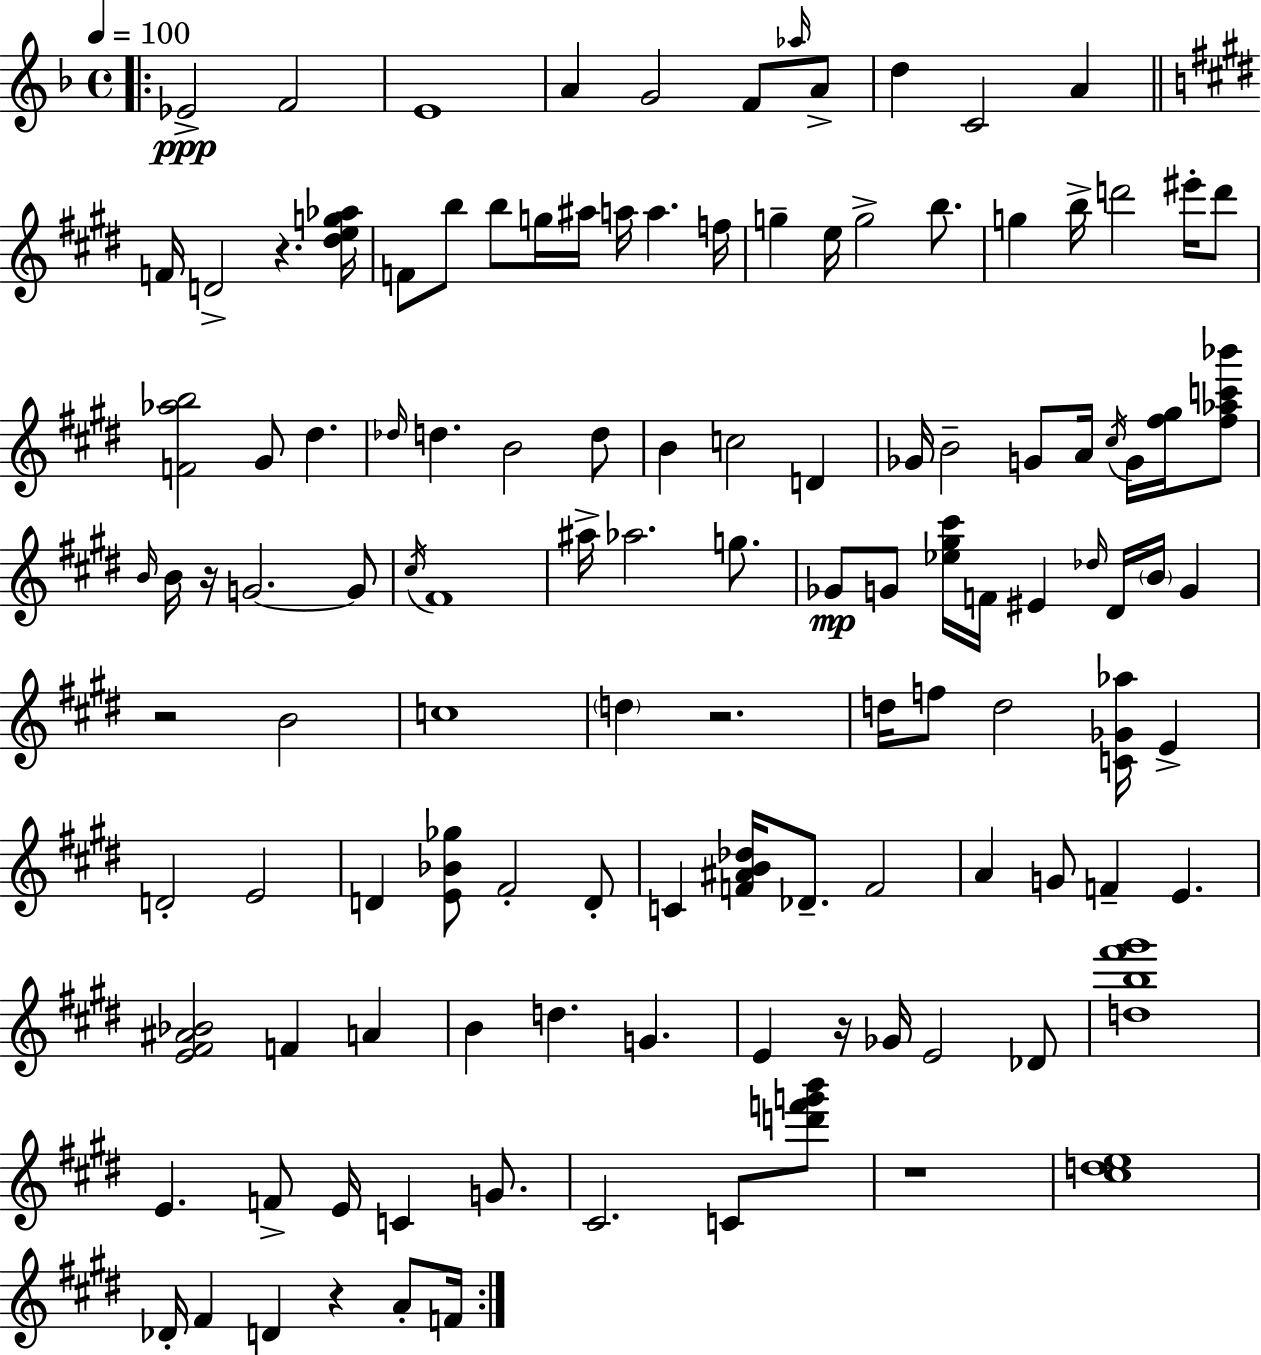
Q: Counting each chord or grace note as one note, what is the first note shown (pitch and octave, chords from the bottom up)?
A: Eb4